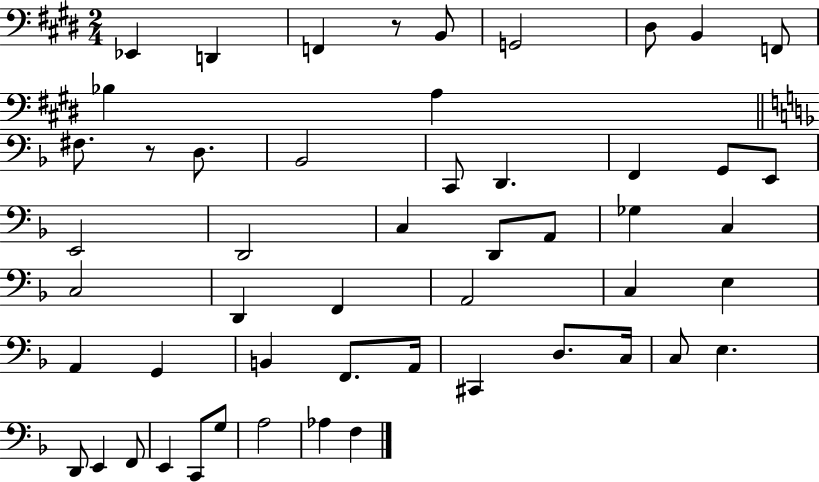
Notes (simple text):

Eb2/q D2/q F2/q R/e B2/e G2/h D#3/e B2/q F2/e Bb3/q A3/q F#3/e. R/e D3/e. Bb2/h C2/e D2/q. F2/q G2/e E2/e E2/h D2/h C3/q D2/e A2/e Gb3/q C3/q C3/h D2/q F2/q A2/h C3/q E3/q A2/q G2/q B2/q F2/e. A2/s C#2/q D3/e. C3/s C3/e E3/q. D2/e E2/q F2/e E2/q C2/e G3/e A3/h Ab3/q F3/q